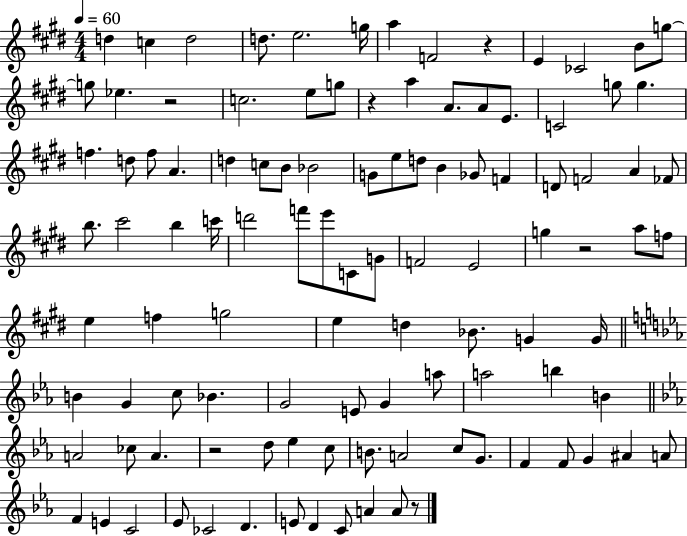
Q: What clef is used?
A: treble